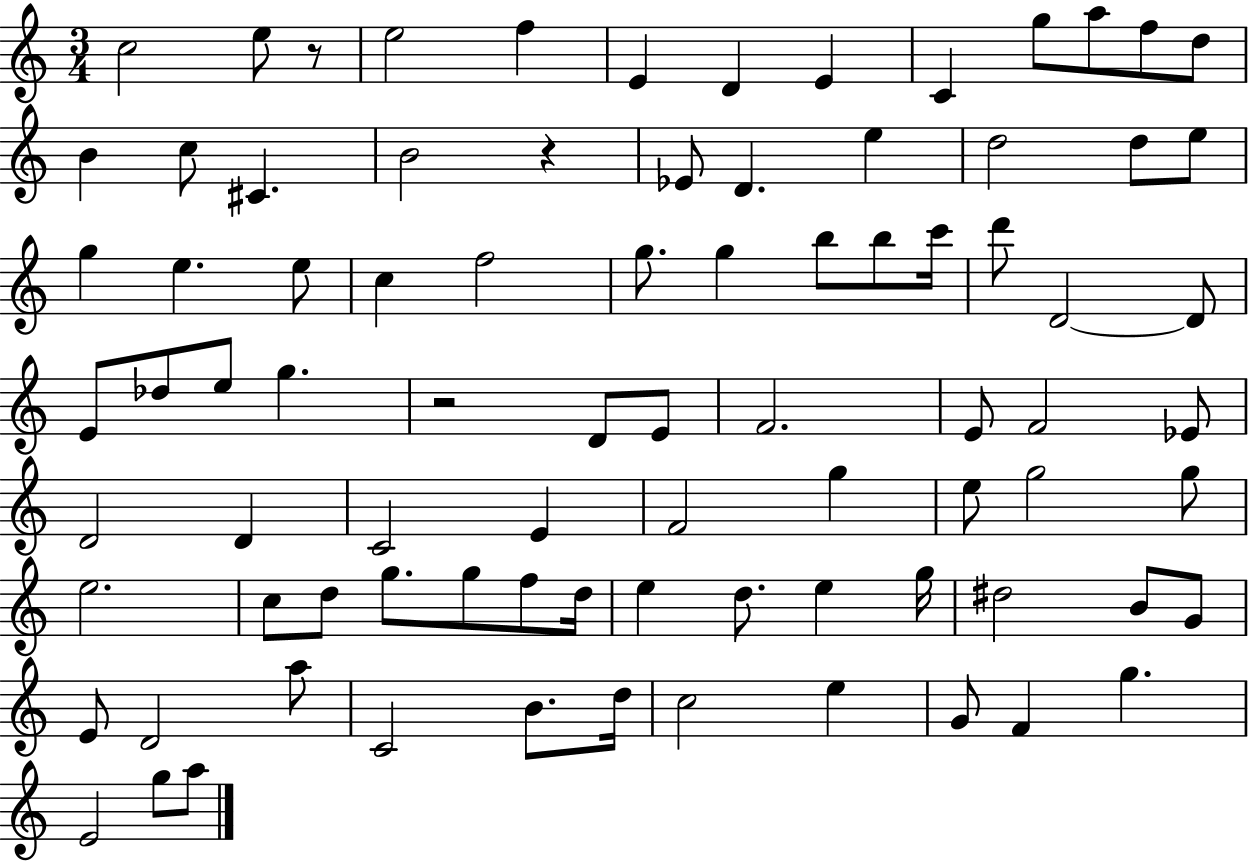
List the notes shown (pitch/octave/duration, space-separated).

C5/h E5/e R/e E5/h F5/q E4/q D4/q E4/q C4/q G5/e A5/e F5/e D5/e B4/q C5/e C#4/q. B4/h R/q Eb4/e D4/q. E5/q D5/h D5/e E5/e G5/q E5/q. E5/e C5/q F5/h G5/e. G5/q B5/e B5/e C6/s D6/e D4/h D4/e E4/e Db5/e E5/e G5/q. R/h D4/e E4/e F4/h. E4/e F4/h Eb4/e D4/h D4/q C4/h E4/q F4/h G5/q E5/e G5/h G5/e E5/h. C5/e D5/e G5/e. G5/e F5/e D5/s E5/q D5/e. E5/q G5/s D#5/h B4/e G4/e E4/e D4/h A5/e C4/h B4/e. D5/s C5/h E5/q G4/e F4/q G5/q. E4/h G5/e A5/e